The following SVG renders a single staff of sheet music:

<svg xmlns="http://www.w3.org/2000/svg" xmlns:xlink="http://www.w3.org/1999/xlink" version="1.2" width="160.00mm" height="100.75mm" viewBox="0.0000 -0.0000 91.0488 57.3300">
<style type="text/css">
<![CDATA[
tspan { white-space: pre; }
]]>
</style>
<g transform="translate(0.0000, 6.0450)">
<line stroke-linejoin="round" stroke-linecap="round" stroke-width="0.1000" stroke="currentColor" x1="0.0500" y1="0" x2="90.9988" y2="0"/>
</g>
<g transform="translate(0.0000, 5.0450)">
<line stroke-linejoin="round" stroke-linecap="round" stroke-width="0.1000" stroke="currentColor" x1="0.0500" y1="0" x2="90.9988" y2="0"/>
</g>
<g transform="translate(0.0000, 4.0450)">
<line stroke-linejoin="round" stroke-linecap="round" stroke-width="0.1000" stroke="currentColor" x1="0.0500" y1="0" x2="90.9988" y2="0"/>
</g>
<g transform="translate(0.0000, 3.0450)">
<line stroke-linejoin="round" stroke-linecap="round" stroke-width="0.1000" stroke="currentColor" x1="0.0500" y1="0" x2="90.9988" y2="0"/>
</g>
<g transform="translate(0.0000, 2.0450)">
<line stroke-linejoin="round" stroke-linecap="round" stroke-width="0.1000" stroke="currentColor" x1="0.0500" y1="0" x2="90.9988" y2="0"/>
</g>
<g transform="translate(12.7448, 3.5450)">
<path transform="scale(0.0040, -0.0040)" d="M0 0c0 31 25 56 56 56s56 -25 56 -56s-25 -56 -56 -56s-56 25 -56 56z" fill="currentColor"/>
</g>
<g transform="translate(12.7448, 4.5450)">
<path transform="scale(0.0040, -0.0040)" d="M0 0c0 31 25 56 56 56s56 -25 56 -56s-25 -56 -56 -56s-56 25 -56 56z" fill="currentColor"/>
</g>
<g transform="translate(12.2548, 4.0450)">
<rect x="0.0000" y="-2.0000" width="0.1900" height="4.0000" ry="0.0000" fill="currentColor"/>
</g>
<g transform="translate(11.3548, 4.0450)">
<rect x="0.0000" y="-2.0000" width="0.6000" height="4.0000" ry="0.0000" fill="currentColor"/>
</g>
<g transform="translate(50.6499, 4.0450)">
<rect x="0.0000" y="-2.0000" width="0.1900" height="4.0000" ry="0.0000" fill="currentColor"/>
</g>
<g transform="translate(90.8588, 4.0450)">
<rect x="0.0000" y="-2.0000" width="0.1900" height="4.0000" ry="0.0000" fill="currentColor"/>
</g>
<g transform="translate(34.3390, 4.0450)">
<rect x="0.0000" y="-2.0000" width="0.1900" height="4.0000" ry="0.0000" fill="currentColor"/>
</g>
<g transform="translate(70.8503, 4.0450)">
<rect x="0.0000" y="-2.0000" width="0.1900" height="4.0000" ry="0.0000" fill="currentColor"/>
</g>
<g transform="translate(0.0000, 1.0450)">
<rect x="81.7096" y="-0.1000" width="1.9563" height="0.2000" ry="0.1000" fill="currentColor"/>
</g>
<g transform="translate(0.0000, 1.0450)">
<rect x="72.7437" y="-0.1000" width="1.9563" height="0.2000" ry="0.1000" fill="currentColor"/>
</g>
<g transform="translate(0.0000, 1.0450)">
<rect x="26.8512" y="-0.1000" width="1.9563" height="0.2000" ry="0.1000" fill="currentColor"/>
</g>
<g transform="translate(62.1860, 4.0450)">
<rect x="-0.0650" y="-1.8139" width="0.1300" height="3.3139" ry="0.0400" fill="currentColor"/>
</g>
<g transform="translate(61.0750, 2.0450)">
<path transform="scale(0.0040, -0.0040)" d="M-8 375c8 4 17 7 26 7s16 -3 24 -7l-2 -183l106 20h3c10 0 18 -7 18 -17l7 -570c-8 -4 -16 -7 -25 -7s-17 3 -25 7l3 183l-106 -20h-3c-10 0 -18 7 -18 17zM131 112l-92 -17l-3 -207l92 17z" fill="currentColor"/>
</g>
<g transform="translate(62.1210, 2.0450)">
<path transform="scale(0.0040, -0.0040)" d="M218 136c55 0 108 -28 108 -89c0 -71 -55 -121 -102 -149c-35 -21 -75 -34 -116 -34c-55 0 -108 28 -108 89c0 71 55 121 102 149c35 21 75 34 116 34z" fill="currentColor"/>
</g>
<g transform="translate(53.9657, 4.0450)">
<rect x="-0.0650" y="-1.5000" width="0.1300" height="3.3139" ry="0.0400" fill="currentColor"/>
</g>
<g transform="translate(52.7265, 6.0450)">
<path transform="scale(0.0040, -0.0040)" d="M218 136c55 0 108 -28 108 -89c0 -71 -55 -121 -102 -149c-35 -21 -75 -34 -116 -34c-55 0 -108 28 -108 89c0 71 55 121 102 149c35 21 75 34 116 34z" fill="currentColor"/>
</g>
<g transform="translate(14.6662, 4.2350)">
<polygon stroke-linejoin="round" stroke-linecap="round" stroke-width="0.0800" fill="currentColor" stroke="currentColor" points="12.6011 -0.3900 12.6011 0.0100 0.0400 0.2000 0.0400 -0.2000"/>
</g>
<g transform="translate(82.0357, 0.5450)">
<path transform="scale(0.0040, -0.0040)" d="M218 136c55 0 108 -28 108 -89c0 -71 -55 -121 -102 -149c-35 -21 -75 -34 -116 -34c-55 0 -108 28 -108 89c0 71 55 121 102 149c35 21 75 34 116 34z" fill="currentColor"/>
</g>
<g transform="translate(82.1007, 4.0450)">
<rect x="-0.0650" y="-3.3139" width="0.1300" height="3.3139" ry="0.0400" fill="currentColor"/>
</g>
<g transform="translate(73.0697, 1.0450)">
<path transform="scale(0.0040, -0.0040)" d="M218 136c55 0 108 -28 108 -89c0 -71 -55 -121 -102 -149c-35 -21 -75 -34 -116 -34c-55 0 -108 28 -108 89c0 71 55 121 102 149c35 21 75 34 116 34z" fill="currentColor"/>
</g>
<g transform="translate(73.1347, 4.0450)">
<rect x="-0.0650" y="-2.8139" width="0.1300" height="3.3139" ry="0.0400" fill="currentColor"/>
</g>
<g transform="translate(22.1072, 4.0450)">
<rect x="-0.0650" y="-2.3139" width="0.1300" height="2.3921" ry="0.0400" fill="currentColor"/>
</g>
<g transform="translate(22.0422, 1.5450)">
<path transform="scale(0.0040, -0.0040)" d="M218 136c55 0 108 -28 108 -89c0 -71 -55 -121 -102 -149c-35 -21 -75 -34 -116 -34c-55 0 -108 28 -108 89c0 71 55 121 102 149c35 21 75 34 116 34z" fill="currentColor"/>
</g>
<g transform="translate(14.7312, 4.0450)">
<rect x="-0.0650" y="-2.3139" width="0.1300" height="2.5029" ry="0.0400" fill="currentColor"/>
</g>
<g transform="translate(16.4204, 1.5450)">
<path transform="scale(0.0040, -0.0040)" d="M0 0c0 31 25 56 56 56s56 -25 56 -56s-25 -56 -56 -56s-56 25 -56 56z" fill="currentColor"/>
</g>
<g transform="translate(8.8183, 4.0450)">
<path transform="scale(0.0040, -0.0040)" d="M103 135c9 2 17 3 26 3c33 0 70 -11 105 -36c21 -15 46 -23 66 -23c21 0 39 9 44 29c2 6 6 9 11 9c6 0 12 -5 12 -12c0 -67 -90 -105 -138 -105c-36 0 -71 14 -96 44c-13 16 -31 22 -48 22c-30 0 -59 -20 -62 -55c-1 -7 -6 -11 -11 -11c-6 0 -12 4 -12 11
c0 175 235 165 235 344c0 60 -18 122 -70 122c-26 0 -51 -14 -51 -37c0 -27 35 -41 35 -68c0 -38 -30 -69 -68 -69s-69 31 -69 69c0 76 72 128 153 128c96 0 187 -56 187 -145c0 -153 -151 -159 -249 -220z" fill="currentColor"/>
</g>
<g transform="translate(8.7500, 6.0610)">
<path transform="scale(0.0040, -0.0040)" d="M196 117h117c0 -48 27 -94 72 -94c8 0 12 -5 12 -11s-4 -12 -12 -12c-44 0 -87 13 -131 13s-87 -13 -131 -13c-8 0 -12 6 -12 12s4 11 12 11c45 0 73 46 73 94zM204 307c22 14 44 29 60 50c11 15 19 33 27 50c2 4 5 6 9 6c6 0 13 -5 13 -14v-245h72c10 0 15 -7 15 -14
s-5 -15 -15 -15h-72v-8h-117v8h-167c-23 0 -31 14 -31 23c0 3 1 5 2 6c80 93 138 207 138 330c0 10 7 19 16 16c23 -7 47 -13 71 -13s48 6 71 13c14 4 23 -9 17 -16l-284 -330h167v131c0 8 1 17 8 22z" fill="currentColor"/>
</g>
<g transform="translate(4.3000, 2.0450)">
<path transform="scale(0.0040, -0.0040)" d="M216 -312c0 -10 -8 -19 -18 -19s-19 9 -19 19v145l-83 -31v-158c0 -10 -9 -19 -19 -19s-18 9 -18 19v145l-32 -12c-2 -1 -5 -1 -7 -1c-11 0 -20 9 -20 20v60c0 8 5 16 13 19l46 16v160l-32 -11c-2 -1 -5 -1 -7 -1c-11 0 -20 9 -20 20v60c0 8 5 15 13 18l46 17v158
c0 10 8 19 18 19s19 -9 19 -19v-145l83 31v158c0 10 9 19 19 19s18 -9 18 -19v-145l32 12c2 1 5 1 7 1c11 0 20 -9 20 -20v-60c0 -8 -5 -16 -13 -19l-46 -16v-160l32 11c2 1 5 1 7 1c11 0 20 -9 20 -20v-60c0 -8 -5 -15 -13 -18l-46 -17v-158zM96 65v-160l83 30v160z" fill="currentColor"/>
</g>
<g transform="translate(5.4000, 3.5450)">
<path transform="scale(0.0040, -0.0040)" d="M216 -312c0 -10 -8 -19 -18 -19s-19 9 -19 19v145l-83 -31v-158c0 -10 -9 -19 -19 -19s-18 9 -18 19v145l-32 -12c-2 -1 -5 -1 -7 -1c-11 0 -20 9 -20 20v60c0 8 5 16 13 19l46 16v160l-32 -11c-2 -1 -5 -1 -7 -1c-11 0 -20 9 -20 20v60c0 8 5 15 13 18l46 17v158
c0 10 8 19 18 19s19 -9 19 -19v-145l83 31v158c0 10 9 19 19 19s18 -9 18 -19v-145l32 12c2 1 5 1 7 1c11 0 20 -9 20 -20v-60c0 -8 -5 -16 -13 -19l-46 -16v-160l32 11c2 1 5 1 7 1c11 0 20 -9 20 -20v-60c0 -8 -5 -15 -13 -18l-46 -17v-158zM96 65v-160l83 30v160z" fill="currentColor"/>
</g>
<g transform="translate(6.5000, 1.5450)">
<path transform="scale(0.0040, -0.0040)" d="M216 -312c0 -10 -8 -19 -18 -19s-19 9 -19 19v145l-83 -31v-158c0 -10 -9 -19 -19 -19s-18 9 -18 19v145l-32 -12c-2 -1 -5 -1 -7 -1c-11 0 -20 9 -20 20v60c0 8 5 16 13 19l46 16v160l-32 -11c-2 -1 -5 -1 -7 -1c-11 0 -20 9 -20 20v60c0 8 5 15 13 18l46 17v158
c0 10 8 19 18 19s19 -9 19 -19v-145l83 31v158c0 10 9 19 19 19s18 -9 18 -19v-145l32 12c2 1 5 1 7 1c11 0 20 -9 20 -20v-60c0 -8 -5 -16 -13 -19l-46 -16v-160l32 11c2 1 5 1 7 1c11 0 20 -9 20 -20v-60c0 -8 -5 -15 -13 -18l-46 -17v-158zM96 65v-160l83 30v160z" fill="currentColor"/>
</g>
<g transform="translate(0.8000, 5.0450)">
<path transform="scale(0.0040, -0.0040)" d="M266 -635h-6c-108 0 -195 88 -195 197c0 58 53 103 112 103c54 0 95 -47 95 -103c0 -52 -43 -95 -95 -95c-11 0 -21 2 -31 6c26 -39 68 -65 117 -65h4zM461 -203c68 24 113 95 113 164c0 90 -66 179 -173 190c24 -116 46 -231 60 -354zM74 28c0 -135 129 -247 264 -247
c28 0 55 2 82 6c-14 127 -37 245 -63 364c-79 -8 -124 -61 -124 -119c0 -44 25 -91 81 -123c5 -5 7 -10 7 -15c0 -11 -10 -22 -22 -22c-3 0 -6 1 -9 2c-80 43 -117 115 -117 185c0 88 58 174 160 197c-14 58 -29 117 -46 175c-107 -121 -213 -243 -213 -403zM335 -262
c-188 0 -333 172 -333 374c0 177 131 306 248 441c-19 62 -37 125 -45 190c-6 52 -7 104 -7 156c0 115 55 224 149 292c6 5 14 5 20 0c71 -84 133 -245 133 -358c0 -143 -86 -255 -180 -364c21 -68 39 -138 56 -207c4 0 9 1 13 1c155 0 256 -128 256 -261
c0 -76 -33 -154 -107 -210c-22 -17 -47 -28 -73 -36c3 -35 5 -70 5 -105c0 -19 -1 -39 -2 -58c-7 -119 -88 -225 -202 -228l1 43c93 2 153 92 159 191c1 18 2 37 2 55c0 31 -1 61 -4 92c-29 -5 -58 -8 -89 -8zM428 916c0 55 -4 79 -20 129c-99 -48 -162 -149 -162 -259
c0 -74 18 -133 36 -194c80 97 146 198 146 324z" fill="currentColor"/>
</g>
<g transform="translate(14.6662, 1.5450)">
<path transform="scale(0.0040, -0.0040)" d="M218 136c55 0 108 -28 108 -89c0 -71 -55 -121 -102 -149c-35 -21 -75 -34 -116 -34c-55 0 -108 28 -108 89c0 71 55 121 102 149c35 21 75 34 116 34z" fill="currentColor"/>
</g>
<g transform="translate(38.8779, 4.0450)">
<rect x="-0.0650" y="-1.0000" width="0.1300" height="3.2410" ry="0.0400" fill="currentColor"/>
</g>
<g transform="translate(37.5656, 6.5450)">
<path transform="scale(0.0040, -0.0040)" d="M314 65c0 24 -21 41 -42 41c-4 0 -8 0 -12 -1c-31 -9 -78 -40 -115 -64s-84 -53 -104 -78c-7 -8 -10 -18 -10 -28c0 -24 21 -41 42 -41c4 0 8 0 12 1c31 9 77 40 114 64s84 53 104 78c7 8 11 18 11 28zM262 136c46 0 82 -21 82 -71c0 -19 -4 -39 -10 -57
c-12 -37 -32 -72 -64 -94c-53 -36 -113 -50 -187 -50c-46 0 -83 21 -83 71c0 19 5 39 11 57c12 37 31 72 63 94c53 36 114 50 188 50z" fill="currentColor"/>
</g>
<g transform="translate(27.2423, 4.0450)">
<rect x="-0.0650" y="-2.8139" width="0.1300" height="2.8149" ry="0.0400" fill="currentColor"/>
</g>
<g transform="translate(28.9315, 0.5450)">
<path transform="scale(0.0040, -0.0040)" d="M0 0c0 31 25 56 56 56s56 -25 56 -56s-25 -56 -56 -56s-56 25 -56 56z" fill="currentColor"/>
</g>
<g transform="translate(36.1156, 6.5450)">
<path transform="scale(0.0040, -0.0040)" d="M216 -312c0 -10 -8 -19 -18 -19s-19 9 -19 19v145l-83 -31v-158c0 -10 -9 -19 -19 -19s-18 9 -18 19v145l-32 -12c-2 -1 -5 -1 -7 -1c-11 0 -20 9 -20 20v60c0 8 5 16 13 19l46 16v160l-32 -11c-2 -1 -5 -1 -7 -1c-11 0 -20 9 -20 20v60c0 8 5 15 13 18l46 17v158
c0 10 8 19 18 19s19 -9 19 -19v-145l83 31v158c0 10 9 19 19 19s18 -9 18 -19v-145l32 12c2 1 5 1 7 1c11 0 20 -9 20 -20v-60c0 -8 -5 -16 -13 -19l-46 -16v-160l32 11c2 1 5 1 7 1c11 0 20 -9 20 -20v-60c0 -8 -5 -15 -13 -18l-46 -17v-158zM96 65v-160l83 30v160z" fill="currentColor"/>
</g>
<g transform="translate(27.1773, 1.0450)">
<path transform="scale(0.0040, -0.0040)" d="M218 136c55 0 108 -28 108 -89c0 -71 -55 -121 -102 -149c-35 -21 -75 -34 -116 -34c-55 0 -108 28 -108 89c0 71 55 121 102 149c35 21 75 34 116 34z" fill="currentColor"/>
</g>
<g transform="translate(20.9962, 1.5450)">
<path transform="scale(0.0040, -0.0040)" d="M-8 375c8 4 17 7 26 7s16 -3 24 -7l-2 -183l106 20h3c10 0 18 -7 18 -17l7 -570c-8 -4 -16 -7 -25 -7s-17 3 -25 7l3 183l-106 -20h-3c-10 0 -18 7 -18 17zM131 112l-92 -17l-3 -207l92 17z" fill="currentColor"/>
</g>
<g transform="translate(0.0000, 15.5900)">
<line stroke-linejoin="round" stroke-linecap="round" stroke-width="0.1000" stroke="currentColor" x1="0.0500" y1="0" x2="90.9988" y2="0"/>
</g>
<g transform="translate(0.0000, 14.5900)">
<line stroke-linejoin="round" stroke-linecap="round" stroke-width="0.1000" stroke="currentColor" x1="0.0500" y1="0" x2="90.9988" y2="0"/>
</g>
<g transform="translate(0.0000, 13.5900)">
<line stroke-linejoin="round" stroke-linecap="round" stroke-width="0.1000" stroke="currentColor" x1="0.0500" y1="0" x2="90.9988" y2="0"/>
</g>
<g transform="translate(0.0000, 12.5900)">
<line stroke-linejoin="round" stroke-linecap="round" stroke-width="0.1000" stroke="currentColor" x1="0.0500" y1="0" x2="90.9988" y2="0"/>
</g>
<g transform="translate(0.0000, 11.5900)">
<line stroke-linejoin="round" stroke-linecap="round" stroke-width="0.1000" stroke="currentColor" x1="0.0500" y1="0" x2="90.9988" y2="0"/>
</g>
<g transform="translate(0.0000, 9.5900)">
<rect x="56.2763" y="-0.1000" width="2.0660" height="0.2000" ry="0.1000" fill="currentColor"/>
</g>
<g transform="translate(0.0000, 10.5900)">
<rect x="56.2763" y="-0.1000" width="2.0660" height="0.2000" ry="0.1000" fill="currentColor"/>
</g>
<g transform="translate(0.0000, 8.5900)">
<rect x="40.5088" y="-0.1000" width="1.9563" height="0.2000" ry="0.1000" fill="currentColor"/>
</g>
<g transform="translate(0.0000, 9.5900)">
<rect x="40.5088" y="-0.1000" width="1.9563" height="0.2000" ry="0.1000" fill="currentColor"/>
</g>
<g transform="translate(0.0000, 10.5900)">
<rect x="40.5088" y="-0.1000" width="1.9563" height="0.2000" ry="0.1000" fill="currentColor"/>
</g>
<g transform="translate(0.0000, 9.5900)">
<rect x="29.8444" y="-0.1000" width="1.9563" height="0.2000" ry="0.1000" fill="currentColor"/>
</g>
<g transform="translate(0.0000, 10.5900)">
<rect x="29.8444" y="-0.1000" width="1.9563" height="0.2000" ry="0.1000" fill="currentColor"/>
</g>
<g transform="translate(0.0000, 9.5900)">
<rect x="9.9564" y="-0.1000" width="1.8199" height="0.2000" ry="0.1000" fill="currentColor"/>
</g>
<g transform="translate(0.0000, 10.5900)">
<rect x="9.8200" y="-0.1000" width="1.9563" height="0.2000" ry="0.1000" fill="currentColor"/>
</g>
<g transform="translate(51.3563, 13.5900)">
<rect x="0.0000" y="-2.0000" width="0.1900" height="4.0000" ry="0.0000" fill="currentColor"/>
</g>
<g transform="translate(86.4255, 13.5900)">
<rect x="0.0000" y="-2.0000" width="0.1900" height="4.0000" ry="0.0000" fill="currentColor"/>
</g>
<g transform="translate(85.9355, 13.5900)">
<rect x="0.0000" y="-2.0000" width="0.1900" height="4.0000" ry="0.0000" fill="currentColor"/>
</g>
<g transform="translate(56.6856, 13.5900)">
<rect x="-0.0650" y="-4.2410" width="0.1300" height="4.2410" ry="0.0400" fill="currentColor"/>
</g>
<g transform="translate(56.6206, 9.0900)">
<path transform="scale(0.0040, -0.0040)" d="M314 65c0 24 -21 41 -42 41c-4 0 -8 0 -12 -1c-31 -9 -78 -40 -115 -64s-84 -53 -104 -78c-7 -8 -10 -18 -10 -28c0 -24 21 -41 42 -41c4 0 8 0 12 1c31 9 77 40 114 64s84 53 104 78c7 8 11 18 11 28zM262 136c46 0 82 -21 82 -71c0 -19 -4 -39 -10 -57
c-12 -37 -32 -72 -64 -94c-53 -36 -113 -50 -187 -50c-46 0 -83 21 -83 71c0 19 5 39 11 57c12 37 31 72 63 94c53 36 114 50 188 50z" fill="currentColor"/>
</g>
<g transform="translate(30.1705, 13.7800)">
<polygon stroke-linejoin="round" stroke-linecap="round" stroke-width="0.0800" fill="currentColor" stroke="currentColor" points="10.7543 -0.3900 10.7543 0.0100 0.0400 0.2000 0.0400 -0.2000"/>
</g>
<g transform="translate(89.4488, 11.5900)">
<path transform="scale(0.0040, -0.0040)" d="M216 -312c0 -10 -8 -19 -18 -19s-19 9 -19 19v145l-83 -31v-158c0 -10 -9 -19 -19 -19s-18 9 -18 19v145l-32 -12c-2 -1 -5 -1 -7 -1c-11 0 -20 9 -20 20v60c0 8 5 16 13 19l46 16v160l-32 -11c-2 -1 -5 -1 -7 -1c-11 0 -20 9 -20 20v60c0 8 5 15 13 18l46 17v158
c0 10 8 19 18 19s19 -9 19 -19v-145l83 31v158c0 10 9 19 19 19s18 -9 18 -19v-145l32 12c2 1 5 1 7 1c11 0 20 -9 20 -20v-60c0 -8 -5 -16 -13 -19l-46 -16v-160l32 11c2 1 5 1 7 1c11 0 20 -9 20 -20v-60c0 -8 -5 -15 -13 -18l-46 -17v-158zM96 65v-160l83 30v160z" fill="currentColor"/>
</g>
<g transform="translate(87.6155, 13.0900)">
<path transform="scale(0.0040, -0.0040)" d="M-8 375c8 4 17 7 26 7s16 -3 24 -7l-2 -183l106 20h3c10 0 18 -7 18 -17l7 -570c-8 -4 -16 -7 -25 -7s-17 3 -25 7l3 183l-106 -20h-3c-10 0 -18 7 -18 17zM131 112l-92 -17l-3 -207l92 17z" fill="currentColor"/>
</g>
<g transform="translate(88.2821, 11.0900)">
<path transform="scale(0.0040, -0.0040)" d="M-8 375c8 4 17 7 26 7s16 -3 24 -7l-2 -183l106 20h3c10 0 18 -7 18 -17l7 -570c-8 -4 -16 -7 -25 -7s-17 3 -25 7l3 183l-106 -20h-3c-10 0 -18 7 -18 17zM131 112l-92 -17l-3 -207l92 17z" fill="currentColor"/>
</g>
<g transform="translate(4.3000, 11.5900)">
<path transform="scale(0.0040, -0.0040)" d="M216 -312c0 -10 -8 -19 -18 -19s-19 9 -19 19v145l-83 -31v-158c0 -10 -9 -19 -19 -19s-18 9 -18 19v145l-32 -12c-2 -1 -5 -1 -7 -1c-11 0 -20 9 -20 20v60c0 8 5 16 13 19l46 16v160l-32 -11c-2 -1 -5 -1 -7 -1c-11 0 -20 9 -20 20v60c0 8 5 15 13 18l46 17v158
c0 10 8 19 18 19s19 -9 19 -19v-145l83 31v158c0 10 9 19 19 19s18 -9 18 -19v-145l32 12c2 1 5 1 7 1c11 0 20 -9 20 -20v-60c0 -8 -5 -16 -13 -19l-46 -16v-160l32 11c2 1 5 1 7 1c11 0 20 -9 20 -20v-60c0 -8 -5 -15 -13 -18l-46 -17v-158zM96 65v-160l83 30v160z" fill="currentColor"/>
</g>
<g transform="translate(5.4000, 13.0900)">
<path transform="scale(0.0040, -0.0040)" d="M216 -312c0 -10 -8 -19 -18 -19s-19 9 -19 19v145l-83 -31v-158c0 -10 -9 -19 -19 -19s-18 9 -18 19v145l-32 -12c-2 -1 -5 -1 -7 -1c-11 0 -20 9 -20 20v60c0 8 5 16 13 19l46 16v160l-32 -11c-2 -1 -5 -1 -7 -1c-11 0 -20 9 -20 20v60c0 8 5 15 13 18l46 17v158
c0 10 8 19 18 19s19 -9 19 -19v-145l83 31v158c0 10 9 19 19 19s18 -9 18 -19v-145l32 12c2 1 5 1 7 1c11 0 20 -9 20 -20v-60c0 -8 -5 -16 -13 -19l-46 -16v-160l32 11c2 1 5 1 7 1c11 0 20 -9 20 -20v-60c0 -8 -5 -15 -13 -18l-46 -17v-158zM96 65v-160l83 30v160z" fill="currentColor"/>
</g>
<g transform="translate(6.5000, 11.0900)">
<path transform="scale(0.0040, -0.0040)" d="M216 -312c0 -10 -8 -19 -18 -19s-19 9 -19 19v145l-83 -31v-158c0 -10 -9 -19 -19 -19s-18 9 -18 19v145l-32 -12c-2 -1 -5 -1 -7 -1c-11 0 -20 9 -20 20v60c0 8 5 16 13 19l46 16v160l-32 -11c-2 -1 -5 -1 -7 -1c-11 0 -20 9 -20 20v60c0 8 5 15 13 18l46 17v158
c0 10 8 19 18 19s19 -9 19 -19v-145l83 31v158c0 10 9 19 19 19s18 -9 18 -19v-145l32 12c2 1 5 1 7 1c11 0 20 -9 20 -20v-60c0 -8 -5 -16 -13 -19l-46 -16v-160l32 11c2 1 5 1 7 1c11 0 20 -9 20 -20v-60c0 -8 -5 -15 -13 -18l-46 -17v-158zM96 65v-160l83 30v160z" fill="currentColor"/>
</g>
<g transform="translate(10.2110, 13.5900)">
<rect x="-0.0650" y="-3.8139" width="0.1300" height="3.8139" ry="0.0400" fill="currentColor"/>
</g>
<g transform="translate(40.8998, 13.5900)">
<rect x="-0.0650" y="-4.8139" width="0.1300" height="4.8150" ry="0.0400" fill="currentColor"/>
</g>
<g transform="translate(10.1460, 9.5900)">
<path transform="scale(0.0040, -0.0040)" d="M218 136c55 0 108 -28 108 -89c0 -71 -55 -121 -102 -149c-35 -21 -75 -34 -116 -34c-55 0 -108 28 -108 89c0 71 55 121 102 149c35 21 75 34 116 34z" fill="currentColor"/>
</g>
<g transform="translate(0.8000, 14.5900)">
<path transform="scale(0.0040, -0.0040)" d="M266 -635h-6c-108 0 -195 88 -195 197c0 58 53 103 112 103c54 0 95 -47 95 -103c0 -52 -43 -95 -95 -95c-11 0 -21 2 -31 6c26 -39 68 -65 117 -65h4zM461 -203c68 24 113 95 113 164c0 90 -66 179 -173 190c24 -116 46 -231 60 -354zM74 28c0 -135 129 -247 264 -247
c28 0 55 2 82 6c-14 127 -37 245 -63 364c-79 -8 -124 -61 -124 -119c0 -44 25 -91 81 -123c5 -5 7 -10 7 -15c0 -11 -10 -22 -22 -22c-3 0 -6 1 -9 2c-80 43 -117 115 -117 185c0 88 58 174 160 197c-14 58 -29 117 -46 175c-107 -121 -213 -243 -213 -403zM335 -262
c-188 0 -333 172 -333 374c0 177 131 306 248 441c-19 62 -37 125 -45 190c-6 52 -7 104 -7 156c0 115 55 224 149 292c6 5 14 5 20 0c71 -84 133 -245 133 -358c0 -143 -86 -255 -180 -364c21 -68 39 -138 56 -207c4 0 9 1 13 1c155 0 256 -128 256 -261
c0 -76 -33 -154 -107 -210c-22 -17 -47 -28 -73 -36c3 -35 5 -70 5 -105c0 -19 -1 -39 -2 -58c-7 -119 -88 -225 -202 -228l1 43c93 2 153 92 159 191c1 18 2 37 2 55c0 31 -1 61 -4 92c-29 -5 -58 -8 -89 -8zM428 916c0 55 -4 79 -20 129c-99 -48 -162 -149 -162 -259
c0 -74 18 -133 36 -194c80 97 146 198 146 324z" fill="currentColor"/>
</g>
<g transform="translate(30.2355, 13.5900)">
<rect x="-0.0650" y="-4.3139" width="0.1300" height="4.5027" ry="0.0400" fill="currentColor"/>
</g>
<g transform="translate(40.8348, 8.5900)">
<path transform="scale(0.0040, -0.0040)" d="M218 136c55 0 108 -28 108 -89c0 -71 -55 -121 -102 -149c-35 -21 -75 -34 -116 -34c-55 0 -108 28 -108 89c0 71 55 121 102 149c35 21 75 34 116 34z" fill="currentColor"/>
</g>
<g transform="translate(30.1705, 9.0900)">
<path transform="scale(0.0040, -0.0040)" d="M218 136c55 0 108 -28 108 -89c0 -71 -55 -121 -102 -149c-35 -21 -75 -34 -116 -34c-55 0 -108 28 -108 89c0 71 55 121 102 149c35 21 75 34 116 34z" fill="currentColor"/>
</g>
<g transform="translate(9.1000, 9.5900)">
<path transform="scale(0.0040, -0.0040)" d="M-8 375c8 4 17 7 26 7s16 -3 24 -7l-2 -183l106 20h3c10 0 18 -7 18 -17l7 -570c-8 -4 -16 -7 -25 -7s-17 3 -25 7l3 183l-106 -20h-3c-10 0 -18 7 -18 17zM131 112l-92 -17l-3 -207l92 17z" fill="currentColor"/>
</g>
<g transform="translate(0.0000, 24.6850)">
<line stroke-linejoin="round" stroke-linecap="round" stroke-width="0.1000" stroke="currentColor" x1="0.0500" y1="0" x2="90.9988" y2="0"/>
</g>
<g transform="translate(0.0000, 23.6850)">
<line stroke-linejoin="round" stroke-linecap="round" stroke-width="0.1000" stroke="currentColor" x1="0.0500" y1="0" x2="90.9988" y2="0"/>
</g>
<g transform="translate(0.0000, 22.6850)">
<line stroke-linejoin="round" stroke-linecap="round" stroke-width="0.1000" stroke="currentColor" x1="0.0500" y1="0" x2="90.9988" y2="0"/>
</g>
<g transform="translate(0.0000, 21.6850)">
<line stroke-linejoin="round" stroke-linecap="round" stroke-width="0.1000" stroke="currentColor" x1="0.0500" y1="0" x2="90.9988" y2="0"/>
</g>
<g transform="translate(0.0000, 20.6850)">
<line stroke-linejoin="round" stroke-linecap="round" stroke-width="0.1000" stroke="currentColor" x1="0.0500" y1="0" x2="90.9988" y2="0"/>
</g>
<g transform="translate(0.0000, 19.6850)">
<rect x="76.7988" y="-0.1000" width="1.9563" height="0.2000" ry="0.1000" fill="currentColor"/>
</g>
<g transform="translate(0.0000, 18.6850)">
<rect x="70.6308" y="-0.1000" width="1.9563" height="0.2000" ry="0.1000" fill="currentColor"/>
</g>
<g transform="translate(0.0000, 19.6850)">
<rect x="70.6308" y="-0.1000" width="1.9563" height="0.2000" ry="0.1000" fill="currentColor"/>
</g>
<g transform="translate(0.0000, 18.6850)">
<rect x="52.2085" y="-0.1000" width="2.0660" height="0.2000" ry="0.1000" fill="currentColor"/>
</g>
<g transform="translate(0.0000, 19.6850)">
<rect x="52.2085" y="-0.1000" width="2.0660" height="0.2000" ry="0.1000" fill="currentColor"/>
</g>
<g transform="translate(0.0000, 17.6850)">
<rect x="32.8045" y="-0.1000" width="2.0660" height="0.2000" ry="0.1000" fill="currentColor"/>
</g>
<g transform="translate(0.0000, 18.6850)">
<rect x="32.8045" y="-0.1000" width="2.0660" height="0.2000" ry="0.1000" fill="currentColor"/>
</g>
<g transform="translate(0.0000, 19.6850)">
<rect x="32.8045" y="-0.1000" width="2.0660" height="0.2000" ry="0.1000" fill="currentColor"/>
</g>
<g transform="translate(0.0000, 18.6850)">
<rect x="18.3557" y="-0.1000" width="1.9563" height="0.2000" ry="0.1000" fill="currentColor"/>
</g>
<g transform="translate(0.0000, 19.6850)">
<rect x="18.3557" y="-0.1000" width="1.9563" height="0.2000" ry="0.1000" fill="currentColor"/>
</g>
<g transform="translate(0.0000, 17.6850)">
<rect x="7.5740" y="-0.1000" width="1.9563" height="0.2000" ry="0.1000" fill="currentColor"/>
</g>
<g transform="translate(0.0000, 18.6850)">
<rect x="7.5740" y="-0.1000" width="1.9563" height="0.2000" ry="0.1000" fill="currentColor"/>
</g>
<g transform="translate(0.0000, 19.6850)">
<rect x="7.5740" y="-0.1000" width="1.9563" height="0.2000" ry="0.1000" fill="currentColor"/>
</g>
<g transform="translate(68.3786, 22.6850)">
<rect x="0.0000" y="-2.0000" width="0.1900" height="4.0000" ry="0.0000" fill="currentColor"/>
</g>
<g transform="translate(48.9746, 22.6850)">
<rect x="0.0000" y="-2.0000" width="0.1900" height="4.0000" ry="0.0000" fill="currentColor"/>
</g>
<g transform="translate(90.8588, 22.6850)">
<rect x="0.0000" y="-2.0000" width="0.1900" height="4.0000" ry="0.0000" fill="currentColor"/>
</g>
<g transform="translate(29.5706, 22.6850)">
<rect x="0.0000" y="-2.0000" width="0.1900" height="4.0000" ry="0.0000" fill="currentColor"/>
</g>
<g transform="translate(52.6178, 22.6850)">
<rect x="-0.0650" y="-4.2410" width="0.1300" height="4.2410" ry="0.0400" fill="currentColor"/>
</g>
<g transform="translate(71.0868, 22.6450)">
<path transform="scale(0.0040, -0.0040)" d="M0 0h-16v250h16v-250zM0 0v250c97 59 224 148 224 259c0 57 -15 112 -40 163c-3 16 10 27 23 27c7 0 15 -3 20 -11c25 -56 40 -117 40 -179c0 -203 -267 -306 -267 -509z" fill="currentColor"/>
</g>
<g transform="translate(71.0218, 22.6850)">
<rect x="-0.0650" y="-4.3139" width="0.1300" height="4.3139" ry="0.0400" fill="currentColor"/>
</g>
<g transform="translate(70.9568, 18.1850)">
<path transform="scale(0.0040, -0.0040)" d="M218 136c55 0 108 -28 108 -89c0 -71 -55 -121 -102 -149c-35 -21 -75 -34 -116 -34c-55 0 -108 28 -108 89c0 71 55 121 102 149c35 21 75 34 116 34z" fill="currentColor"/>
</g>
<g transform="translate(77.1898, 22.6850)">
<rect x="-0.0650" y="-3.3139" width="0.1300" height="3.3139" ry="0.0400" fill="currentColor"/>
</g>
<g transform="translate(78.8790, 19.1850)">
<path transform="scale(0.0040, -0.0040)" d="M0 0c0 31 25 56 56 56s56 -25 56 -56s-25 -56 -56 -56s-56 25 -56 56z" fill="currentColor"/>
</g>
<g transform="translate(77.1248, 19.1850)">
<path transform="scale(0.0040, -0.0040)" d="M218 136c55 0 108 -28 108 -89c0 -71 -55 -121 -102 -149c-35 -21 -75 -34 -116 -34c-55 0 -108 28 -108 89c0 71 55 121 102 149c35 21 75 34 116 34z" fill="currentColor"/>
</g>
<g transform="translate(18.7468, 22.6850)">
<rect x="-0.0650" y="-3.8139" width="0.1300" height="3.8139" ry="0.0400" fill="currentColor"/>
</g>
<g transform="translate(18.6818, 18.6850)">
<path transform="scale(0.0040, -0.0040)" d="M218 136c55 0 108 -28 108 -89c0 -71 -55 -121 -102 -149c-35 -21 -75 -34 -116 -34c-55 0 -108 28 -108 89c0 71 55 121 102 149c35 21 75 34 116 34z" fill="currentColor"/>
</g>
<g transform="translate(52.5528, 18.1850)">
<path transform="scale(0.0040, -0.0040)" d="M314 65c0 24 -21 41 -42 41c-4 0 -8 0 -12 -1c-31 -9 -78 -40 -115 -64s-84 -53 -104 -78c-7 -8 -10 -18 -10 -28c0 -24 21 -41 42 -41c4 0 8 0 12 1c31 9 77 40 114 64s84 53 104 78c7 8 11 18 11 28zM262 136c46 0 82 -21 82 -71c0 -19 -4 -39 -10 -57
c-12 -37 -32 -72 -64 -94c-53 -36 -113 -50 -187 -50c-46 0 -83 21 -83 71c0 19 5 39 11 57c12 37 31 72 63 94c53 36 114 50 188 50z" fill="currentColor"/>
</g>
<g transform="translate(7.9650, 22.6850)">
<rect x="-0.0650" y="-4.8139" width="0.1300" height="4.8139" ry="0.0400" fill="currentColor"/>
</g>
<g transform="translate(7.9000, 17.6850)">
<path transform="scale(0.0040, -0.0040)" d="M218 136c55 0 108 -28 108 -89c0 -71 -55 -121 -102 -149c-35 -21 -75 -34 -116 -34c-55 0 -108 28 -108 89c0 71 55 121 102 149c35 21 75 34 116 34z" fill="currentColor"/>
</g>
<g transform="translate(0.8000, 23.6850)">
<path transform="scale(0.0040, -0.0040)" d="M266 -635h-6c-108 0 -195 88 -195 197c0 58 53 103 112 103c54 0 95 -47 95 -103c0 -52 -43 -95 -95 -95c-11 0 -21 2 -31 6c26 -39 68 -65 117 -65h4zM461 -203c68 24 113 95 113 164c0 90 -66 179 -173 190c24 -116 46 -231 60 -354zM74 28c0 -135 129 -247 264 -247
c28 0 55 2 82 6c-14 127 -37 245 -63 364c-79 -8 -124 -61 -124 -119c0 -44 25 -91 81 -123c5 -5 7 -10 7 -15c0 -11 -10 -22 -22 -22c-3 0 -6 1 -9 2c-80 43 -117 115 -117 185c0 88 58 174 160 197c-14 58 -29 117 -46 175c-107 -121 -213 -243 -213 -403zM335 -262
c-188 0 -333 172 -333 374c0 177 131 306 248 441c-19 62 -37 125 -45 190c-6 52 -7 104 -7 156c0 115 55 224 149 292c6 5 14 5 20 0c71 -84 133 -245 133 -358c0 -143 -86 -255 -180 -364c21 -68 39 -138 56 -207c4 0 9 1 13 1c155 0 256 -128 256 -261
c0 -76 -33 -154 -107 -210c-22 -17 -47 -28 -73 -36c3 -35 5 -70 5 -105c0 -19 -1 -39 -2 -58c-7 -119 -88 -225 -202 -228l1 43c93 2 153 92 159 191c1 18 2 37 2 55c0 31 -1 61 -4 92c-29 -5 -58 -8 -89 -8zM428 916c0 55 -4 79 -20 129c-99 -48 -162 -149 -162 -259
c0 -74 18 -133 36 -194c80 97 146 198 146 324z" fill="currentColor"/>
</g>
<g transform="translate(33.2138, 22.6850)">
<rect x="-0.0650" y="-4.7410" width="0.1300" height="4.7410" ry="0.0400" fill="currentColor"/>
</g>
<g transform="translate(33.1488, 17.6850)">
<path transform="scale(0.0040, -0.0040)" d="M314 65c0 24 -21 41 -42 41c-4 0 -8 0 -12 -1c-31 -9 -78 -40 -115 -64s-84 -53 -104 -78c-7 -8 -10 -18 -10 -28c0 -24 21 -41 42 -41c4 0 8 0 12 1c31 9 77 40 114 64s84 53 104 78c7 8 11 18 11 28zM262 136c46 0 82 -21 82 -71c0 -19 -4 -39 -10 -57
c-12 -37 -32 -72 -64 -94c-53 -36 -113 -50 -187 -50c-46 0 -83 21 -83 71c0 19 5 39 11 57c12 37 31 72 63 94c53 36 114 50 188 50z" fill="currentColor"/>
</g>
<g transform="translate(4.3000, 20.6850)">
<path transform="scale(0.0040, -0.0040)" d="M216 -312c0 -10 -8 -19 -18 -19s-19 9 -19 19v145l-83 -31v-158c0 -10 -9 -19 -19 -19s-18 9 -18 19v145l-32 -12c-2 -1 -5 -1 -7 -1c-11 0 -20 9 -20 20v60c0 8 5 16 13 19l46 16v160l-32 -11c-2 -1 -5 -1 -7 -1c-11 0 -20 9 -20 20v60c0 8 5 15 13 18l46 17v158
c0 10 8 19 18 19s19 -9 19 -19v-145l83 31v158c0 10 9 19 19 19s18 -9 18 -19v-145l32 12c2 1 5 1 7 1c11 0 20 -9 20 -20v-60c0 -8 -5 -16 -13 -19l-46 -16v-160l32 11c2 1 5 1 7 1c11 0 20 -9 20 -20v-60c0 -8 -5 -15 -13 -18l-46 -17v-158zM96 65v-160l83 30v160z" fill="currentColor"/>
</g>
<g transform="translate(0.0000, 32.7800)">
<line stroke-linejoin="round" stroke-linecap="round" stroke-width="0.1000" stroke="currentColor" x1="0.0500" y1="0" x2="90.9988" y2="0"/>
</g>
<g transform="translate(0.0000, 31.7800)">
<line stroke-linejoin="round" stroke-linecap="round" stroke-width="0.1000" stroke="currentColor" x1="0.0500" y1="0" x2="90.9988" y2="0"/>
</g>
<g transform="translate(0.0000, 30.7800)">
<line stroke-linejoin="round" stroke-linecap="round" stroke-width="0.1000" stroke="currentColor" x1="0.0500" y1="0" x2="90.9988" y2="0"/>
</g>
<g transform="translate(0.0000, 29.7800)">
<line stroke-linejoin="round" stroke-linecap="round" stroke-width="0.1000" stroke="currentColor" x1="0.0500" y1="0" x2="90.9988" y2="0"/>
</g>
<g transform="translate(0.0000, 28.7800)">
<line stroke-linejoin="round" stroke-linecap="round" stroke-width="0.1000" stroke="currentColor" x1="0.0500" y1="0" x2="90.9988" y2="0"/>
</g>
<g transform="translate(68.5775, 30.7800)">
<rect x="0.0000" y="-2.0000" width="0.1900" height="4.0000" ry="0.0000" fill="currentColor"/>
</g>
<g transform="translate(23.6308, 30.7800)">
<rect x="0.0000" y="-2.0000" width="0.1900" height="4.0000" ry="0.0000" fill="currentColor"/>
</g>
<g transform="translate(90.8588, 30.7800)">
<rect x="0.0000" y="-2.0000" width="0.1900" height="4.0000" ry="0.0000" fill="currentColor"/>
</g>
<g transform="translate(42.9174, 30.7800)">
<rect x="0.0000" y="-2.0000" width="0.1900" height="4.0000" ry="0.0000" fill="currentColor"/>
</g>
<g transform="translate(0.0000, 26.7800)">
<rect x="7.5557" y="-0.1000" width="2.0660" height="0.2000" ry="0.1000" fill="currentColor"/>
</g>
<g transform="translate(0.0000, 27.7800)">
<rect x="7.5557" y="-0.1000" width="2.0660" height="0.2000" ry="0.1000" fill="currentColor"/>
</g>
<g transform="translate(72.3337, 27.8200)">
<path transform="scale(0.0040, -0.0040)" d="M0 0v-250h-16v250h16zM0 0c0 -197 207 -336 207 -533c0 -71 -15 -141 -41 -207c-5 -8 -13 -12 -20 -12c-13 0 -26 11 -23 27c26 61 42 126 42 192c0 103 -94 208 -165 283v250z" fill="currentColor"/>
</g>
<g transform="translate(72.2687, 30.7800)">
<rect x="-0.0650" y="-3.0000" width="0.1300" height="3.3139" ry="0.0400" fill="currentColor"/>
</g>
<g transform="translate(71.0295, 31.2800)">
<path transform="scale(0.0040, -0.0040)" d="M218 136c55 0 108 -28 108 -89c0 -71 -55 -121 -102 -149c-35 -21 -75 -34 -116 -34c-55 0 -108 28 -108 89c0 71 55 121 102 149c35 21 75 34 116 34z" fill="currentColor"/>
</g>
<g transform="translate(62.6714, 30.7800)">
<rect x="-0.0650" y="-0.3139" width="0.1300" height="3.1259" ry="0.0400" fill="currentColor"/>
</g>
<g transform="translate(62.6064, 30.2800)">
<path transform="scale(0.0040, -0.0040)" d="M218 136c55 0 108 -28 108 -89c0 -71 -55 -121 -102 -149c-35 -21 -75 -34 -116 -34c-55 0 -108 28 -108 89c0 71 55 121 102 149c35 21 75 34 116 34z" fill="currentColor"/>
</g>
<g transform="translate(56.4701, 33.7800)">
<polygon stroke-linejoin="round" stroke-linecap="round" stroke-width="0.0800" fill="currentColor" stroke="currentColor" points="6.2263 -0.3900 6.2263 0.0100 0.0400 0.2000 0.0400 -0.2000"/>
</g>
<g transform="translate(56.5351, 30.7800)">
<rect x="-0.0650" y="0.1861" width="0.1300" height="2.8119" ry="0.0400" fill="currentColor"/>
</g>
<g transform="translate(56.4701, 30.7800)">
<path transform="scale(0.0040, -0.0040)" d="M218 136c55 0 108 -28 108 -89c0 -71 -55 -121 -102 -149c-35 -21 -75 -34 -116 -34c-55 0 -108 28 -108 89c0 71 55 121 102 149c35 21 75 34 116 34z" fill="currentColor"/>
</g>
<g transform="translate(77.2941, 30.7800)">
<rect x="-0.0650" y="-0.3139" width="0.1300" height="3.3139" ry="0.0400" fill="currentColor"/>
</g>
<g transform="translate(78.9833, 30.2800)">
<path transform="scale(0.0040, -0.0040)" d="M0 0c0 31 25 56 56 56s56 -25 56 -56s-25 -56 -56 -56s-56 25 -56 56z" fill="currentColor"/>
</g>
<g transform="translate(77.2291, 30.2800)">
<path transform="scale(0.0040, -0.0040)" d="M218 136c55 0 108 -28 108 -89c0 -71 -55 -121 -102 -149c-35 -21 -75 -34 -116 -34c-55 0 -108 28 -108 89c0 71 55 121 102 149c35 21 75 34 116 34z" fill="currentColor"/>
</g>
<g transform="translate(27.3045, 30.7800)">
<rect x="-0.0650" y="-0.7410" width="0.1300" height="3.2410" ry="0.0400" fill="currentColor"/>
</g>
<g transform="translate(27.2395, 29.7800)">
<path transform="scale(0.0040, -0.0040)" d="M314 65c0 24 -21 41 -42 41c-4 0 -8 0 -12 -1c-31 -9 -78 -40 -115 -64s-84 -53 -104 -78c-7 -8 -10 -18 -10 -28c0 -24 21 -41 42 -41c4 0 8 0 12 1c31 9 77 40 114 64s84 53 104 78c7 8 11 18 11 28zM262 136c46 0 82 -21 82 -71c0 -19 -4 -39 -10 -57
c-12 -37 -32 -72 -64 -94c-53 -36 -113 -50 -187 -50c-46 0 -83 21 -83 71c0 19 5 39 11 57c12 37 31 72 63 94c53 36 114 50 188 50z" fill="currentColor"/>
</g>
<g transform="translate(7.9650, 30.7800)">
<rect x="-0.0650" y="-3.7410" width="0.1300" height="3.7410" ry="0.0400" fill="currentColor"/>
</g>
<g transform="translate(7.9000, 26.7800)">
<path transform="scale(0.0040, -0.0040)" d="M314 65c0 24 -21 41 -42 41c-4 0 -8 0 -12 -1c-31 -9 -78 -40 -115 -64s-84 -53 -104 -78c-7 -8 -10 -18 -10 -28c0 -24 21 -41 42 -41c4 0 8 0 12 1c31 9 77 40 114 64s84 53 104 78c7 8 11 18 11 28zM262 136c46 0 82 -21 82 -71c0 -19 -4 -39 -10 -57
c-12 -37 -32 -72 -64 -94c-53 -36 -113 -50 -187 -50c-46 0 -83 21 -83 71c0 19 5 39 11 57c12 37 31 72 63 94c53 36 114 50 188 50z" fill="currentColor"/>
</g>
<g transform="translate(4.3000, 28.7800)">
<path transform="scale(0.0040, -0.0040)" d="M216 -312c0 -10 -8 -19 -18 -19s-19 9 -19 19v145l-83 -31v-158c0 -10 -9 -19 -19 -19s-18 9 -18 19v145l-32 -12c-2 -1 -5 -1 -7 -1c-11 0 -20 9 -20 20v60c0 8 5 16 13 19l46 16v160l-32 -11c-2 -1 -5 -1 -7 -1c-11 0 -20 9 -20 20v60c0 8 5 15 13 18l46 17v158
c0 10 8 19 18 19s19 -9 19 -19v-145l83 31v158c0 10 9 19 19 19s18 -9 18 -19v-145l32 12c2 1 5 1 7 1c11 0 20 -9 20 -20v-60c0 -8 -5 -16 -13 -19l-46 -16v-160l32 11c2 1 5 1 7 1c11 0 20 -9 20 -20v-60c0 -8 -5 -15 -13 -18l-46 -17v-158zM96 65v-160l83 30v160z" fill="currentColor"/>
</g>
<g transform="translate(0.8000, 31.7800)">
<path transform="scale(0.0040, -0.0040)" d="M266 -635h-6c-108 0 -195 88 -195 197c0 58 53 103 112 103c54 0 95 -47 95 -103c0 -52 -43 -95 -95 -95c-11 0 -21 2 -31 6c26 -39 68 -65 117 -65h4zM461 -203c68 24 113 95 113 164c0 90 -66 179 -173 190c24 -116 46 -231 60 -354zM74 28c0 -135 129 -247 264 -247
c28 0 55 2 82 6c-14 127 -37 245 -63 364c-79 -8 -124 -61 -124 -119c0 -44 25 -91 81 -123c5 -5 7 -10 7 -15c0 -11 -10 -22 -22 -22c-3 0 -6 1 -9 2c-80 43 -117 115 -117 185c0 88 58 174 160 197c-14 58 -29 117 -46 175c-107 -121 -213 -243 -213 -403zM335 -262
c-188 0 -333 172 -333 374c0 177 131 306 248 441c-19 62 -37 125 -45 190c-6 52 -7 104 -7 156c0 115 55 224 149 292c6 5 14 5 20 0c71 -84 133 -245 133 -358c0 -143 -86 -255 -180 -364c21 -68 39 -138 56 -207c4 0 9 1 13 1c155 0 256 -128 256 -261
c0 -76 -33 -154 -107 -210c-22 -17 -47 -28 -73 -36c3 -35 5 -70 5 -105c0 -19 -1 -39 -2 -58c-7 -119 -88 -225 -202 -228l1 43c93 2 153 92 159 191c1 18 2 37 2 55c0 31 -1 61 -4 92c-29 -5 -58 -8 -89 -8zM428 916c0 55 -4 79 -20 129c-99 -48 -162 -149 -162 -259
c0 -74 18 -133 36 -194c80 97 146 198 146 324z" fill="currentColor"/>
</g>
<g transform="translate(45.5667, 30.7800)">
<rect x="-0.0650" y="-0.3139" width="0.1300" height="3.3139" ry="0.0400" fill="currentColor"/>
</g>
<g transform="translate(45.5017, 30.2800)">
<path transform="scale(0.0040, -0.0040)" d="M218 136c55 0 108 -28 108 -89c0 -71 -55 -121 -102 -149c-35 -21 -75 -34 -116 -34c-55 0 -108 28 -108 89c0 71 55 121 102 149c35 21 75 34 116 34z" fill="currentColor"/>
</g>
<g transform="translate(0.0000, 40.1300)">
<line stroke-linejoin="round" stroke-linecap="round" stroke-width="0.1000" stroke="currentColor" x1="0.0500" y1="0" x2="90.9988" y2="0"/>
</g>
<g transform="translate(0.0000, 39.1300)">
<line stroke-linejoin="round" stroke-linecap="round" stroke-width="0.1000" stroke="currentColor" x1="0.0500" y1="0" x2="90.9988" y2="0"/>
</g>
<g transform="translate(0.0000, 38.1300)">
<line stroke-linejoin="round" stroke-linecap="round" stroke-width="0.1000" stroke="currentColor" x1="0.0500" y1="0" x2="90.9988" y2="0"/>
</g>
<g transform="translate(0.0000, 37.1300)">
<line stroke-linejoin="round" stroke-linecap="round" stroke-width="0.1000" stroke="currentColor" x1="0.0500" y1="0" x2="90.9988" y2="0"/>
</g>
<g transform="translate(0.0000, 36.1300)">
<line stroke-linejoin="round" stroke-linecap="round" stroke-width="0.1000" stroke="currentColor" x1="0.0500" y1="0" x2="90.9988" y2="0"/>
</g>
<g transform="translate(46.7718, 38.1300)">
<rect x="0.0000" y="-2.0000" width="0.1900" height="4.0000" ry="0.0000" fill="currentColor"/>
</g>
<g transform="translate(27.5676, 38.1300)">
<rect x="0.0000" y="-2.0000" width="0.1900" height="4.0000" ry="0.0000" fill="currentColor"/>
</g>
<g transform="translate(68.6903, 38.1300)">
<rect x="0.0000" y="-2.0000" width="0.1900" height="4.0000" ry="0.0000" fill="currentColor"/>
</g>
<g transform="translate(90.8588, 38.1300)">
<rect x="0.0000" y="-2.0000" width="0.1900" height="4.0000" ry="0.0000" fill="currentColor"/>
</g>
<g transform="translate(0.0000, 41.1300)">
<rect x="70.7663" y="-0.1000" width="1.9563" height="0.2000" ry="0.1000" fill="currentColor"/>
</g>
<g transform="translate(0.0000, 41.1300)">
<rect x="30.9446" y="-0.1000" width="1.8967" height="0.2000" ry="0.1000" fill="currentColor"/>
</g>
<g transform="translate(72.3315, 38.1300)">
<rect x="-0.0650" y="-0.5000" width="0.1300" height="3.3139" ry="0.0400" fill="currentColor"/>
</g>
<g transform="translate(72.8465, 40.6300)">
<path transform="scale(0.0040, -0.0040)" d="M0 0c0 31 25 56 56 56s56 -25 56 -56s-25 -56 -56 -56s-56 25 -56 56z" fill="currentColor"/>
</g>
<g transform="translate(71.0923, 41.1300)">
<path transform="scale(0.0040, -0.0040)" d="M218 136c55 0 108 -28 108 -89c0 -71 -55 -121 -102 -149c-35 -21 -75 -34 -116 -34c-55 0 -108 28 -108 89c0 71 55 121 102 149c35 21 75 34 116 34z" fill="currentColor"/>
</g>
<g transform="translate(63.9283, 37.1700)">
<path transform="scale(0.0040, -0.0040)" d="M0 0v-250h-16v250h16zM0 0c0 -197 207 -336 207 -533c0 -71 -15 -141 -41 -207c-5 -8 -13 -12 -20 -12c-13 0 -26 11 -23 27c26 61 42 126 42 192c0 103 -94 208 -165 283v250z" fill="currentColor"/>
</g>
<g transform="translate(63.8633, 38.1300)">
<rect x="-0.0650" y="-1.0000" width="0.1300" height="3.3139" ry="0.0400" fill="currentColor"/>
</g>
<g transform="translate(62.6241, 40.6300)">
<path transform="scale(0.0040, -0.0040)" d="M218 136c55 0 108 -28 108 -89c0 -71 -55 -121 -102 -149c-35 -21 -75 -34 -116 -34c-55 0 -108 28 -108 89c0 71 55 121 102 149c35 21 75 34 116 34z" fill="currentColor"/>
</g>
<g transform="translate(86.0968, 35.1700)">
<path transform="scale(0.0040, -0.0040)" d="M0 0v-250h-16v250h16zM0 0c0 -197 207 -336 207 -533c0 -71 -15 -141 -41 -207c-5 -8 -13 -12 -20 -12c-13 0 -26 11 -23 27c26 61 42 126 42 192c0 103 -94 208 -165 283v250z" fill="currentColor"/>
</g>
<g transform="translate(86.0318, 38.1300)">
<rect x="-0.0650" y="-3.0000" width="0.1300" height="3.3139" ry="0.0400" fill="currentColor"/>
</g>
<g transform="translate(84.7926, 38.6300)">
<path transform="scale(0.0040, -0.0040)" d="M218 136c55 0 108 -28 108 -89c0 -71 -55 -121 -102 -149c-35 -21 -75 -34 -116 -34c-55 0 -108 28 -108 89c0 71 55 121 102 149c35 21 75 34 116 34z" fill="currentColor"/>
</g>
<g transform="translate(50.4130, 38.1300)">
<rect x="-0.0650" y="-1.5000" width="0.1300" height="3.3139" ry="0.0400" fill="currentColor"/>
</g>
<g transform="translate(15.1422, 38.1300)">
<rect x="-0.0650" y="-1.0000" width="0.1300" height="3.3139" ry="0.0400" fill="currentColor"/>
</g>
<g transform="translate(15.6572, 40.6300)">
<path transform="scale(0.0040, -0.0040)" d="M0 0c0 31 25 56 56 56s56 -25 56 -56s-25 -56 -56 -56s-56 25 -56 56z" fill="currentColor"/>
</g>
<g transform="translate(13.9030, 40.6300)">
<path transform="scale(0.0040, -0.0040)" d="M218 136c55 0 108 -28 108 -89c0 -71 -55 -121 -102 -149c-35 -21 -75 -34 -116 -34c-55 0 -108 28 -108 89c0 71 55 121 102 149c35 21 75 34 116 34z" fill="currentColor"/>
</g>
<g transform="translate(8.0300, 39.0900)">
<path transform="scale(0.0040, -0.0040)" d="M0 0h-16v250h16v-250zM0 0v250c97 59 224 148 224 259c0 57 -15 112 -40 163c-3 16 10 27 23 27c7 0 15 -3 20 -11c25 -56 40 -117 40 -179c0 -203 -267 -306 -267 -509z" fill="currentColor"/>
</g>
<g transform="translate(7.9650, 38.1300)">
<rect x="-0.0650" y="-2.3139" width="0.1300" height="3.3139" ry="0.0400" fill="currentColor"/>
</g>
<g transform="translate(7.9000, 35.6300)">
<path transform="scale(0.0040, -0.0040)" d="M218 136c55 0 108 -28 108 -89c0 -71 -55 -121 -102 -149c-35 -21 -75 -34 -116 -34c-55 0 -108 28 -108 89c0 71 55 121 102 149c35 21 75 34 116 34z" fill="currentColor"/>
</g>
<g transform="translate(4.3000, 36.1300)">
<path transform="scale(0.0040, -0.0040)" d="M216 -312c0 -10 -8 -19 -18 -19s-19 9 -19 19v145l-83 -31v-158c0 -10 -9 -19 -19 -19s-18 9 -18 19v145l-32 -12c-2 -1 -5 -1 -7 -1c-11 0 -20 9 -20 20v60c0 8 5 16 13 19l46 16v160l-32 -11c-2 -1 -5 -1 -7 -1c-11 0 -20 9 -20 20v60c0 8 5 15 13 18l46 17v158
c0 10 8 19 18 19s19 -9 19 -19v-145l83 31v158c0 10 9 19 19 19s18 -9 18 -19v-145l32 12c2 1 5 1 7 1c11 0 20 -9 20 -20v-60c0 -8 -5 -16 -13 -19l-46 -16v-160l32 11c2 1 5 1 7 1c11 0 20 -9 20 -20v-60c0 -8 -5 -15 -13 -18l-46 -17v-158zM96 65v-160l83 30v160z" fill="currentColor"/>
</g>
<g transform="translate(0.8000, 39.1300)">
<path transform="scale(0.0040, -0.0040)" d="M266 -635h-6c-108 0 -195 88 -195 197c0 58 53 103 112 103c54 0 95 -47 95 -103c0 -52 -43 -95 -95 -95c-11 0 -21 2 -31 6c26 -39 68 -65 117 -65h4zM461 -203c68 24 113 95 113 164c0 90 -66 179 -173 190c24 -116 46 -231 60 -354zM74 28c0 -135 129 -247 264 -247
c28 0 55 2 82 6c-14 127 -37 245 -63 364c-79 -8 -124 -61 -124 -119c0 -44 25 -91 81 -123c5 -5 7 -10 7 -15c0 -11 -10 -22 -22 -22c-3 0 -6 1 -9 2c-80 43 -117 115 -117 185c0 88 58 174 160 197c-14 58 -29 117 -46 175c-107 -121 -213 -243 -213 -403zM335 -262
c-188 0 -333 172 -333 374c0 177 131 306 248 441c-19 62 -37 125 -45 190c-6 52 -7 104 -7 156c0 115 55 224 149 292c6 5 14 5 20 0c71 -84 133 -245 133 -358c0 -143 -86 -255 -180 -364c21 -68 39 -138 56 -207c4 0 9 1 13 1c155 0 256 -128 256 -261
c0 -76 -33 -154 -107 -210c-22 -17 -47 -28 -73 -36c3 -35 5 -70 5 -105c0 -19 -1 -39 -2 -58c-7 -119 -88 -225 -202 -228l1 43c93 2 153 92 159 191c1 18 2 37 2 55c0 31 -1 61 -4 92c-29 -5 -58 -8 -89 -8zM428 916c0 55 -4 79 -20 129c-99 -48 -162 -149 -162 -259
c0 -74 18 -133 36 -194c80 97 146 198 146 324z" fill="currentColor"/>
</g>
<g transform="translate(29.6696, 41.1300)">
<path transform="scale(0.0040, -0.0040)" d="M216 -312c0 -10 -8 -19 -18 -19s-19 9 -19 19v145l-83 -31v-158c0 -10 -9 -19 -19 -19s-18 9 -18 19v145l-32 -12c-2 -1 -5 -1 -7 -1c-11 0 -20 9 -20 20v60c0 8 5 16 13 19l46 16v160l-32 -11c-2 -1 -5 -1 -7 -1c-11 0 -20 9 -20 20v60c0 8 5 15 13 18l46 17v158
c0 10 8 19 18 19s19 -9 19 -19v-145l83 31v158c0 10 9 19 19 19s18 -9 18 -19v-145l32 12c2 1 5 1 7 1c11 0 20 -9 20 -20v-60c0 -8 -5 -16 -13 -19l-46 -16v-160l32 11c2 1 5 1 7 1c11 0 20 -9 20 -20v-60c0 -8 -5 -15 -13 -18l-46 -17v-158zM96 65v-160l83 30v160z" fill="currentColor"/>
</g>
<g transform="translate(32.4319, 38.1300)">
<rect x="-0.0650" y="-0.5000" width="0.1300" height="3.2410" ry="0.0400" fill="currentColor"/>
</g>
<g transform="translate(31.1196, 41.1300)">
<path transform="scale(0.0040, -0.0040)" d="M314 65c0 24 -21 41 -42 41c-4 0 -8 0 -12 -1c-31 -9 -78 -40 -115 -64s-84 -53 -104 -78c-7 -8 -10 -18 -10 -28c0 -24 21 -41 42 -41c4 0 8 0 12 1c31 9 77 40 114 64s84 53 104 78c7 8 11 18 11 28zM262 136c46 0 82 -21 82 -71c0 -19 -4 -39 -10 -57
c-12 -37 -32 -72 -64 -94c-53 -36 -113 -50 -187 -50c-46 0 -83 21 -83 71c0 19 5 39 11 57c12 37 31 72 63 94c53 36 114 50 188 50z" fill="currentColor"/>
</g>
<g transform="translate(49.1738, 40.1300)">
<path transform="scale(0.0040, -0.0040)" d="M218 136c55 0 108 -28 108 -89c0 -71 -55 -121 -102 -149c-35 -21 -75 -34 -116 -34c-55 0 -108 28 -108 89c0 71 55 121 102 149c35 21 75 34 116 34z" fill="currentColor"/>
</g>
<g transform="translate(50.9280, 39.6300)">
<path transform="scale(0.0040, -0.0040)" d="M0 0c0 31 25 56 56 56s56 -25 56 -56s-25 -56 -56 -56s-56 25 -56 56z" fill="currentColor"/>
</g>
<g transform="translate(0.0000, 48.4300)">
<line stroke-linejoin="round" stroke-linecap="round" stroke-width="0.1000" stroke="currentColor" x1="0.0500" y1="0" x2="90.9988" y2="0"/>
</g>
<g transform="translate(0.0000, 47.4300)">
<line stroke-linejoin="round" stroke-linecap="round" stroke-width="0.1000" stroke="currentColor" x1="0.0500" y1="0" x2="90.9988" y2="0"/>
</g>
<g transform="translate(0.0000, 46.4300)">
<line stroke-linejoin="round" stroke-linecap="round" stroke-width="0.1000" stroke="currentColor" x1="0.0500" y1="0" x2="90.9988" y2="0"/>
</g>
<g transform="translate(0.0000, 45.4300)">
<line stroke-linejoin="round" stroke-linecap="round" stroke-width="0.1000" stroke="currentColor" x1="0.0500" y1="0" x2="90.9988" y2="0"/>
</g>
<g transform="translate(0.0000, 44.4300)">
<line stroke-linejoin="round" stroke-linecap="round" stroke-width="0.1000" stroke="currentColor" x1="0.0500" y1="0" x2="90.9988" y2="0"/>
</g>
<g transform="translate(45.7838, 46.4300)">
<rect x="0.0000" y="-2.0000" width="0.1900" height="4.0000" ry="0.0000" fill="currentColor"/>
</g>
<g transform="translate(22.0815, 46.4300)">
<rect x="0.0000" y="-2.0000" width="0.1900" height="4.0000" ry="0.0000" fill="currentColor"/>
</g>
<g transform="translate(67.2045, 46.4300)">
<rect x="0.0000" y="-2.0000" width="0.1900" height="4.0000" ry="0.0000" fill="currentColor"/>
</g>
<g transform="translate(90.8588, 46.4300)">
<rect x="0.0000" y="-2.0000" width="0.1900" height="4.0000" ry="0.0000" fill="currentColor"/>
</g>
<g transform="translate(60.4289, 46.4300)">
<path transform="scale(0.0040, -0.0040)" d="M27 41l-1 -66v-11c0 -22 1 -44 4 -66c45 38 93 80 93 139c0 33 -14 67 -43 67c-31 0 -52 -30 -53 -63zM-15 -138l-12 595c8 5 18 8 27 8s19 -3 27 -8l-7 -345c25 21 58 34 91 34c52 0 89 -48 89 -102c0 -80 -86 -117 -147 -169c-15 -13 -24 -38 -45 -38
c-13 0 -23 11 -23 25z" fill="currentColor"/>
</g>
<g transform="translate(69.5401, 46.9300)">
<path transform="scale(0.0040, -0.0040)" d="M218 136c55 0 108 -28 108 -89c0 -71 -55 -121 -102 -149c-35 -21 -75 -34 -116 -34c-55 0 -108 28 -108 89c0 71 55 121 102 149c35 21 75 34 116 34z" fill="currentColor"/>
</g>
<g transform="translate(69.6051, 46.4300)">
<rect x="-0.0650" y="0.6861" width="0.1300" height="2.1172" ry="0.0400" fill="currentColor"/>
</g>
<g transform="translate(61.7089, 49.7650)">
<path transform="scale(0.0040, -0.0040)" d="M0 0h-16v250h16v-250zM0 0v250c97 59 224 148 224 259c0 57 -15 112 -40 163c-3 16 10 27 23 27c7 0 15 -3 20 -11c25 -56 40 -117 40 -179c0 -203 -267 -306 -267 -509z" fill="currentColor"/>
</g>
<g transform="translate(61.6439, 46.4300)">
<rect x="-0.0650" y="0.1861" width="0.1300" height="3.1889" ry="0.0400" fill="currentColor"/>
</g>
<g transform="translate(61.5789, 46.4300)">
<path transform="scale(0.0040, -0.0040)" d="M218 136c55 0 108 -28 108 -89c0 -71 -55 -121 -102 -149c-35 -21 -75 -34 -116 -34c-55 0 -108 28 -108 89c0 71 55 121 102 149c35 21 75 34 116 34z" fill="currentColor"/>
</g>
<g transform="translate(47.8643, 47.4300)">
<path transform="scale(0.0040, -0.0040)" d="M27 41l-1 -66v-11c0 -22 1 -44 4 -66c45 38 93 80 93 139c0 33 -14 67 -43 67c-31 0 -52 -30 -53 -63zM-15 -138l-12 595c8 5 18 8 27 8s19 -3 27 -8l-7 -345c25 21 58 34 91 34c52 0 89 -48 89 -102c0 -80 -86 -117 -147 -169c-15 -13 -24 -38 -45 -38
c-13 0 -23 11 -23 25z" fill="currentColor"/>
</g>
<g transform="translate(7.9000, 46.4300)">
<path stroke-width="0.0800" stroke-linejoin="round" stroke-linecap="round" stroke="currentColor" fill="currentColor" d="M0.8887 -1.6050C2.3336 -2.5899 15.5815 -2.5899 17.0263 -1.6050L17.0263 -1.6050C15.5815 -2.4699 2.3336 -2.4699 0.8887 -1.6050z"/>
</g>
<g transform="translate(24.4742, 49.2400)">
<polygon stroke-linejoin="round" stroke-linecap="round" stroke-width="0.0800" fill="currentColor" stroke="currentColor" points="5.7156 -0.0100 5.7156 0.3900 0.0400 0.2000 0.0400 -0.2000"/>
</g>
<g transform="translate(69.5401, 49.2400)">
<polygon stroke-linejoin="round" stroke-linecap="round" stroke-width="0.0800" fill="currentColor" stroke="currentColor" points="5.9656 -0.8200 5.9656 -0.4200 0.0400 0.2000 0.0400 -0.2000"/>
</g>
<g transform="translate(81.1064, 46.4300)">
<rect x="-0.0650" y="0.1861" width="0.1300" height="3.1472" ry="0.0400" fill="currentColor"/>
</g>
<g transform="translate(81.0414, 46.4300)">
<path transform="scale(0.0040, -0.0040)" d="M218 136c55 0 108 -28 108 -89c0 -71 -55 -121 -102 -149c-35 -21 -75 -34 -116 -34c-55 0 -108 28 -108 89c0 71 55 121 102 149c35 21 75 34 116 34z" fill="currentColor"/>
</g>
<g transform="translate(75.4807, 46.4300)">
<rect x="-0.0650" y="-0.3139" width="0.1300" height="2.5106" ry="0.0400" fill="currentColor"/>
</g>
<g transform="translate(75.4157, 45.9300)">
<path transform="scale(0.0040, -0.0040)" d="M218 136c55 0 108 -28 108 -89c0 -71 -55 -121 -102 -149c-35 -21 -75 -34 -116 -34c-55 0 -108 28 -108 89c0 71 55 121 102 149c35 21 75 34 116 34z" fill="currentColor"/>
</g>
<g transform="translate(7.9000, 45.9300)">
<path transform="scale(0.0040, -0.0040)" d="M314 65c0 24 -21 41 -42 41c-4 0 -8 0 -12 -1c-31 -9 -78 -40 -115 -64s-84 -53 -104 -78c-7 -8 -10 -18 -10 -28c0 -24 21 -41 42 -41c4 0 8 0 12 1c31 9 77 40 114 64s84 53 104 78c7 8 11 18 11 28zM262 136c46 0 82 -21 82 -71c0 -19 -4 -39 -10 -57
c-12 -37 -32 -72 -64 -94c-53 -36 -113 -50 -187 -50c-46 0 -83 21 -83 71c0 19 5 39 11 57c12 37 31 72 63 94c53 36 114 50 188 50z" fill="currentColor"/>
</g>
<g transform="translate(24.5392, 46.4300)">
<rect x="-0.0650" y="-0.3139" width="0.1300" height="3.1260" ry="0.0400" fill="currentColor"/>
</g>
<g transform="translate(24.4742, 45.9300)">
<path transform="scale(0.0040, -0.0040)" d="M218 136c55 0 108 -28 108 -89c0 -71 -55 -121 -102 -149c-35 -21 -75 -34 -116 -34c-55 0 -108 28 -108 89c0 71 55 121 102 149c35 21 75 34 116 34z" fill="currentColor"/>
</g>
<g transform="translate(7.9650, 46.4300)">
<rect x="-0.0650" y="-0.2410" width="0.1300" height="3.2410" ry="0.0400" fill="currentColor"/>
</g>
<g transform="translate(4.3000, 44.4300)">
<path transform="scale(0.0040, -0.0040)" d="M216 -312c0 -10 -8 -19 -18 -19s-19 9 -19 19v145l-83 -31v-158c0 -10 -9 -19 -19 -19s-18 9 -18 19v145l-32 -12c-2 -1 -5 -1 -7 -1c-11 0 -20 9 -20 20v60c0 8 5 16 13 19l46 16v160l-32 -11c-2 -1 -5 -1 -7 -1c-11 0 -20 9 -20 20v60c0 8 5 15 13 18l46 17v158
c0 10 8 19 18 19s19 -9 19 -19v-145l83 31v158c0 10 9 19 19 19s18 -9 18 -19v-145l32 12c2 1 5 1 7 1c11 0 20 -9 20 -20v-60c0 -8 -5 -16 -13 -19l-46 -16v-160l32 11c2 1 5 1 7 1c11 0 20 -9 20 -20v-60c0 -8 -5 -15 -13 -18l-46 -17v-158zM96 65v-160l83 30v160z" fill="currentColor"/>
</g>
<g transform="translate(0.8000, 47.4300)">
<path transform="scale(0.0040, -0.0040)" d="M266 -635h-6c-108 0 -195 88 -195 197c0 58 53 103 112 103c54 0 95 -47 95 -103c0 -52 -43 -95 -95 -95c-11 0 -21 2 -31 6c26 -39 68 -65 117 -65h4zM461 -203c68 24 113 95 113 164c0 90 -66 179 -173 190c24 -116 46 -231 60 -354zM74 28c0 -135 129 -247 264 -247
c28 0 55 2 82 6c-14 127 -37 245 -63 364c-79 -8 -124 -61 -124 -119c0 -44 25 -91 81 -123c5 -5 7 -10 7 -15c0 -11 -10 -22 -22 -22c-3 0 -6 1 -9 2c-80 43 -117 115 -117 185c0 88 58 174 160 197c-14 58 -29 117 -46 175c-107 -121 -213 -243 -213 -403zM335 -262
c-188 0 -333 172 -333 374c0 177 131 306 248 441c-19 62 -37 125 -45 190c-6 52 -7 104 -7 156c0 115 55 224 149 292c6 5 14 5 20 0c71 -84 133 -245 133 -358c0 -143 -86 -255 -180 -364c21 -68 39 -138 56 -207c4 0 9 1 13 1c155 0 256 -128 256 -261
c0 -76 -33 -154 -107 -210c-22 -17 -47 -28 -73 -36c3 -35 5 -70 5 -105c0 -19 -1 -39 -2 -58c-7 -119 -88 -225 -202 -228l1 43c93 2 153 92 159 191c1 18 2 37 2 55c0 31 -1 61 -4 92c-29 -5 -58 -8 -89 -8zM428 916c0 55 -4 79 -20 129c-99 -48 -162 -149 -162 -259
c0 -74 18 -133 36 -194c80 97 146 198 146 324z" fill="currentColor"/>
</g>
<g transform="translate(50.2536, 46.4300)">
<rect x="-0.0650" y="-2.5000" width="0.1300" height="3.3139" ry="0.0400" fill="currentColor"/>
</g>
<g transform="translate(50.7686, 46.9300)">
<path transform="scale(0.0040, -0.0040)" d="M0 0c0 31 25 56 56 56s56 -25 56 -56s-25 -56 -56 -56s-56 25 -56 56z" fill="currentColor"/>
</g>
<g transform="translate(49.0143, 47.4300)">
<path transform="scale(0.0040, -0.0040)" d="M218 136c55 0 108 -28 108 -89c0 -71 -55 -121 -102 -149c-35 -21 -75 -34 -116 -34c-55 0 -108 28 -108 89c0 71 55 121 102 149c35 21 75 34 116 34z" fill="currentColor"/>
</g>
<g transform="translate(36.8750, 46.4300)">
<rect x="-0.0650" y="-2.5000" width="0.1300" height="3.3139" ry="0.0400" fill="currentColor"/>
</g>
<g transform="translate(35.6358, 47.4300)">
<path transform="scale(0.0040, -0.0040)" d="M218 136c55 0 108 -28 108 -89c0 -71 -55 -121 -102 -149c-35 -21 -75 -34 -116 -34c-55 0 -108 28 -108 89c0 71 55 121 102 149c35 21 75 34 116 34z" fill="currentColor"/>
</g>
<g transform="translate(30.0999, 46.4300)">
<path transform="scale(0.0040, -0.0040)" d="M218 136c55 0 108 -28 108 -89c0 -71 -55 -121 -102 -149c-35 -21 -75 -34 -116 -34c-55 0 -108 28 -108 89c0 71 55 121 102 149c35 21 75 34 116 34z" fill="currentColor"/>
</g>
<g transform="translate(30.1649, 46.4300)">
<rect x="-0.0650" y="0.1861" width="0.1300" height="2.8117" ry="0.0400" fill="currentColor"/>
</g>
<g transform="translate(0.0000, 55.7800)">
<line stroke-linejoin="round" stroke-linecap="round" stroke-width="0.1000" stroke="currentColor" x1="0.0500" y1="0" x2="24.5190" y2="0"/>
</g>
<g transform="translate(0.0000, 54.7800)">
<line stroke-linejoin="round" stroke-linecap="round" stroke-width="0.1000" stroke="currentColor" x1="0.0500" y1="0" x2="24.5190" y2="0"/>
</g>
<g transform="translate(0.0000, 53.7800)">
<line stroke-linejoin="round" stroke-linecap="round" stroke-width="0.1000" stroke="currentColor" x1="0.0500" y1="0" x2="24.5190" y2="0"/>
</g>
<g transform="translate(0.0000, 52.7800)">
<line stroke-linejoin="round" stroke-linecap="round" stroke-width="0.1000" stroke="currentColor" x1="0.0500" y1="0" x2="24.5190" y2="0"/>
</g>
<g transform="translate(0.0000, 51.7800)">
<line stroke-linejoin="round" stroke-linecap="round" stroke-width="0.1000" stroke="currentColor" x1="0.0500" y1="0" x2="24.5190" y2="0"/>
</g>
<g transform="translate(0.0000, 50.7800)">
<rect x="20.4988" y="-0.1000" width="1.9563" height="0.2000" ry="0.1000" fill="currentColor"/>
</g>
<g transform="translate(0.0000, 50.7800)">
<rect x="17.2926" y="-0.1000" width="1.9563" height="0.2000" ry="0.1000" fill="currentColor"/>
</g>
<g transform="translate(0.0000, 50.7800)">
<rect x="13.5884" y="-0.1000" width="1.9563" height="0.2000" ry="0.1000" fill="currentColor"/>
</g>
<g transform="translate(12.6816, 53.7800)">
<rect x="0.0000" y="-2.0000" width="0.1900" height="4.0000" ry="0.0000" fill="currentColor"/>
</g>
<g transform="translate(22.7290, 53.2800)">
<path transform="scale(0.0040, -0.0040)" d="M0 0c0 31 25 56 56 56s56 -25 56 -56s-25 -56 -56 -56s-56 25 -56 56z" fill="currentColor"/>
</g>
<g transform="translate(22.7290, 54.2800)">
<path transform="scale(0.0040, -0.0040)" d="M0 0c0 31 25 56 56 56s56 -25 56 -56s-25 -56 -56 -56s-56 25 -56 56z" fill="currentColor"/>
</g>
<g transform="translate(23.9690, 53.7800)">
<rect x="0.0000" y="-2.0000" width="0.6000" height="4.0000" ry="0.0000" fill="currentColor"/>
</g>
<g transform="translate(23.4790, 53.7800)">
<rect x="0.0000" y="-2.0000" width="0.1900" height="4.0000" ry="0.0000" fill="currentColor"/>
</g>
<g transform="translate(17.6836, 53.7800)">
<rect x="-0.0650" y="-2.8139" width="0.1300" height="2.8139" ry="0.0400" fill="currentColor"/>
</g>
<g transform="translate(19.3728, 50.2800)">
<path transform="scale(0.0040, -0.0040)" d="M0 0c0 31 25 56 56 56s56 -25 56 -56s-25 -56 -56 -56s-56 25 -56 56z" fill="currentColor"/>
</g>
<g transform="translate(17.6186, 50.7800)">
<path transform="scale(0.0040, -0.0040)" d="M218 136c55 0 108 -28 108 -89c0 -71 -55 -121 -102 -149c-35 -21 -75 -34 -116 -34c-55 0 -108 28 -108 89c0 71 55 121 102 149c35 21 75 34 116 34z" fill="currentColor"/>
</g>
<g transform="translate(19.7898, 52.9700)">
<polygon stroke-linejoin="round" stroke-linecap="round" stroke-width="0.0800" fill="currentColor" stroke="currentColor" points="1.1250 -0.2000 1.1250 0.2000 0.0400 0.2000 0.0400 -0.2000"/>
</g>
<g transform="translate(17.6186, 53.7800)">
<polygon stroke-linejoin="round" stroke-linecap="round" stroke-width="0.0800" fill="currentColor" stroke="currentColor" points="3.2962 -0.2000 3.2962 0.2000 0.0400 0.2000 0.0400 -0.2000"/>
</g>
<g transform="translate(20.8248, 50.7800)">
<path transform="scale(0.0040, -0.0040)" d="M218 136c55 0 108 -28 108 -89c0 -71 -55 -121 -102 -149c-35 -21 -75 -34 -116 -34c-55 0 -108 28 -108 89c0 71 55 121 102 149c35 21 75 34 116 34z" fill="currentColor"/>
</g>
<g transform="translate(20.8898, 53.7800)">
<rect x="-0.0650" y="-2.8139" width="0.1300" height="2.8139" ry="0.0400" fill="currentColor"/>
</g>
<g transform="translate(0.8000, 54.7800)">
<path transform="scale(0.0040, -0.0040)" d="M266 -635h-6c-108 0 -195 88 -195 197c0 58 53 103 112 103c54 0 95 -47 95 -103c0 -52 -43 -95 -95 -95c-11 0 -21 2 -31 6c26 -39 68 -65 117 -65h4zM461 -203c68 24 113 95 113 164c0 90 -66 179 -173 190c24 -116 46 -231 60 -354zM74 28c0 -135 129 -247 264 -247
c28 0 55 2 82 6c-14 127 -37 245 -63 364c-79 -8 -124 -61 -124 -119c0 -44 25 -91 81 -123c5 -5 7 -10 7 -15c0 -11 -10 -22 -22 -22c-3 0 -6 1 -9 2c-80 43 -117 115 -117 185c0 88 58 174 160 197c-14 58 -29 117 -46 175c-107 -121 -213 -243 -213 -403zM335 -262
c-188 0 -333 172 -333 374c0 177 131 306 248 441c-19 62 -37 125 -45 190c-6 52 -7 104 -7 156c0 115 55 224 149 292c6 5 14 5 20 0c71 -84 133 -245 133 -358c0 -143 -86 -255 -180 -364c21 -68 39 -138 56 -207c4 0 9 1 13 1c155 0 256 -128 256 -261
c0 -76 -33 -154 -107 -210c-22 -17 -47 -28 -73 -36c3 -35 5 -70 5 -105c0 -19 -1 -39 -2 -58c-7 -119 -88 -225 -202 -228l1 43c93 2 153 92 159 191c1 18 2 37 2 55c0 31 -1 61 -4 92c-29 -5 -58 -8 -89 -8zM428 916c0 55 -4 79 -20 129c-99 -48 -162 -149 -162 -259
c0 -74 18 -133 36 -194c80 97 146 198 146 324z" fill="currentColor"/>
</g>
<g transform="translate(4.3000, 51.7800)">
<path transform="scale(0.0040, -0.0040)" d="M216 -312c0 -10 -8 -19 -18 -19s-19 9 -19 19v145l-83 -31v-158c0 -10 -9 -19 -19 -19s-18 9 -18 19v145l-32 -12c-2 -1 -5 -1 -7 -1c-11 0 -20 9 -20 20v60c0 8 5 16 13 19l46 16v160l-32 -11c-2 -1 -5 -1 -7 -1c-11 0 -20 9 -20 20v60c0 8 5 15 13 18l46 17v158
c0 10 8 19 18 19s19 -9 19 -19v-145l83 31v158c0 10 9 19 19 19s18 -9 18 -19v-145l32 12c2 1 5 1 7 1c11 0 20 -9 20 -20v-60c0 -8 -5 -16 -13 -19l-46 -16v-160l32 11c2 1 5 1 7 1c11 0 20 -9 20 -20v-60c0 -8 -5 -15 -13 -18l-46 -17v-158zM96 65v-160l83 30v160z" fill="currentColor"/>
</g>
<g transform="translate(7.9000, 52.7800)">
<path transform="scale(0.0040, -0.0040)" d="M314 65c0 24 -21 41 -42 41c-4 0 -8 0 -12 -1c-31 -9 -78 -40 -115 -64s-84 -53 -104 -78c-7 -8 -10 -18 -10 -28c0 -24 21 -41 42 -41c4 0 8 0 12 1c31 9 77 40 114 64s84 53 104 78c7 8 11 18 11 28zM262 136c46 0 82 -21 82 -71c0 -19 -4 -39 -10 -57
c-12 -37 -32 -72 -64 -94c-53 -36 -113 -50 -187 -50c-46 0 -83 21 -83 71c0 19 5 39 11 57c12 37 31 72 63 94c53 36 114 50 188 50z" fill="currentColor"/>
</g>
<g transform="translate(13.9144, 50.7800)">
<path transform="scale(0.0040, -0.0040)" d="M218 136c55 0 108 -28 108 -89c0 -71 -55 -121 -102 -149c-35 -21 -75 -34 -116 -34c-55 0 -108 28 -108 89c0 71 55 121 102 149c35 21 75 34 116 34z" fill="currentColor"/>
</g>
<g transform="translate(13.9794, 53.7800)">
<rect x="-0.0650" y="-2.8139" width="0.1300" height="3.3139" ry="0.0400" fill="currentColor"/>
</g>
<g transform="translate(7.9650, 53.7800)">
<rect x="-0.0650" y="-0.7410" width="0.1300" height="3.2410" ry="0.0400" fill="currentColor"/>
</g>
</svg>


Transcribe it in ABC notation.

X:1
T:
M:2/4
L:1/8
K:A
|: g3/2 =g a3/2 | ^D4 | E2 =f2 | a2 b2 |
=c'2 d' e' | d'4 ||
K:G
e'2 c'2 | e'4 | d'4 | d' b3 |
c'4 | d4 | c2 B c | A c3 |
g D3 | ^C4 | E3 D | C3 A |
c4- | c B G2 | _G3 _B | A c B2 |
d4 | a2 a3/2 a/2 :|